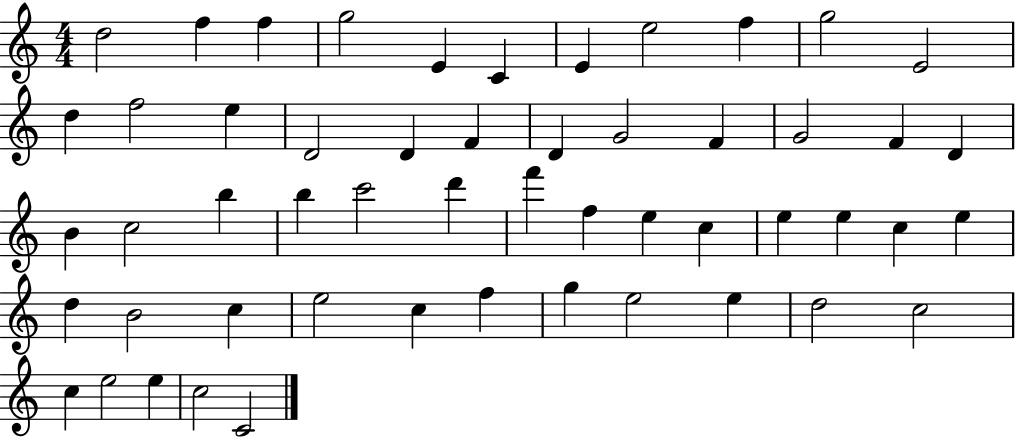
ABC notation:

X:1
T:
M:4/4
L:1/8
K:C
d4 f2 f2 | g4 E2 C2 | E2 e4 f2 | g4 E4 |
d2 f4 e2 | D4 D2 F2 | D2 G4 F2 | G4 F2 D2 |
B2 c4 b2 | b2 c'4 d'2 | f'2 f2 e2 c2 | e2 e2 c2 e2 |
d2 B4 c2 | e4 c2 f2 | g2 e4 e2 | d4 c4 |
c2 e4 e2 | c4 C4 |]